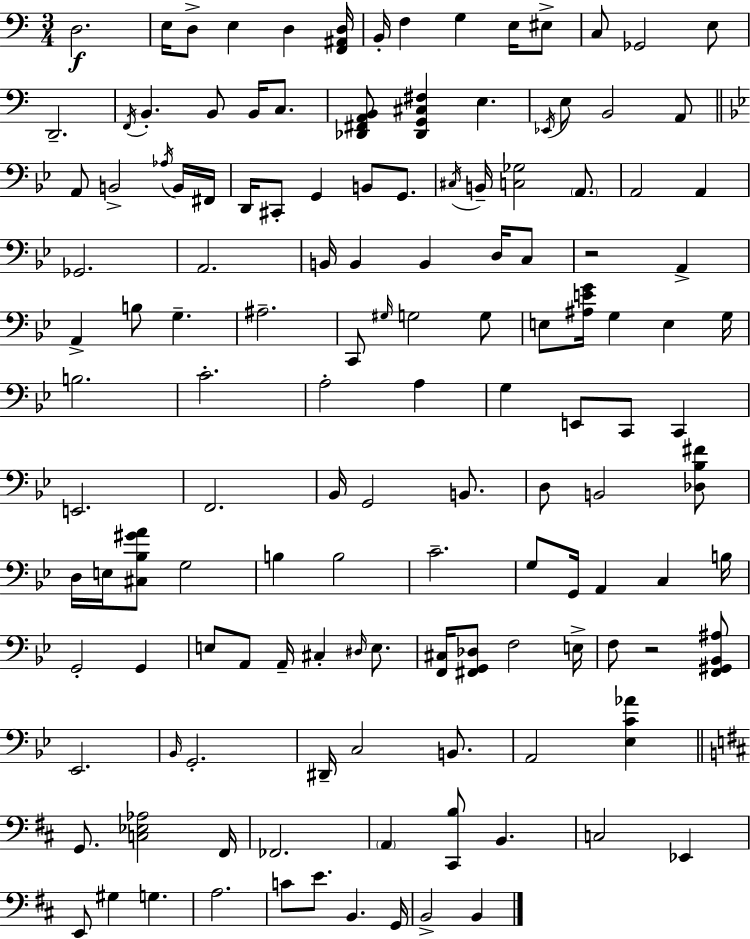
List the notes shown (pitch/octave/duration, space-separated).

D3/h. E3/s D3/e E3/q D3/q [F2,A#2,D3]/s B2/s F3/q G3/q E3/s E#3/e C3/e Gb2/h E3/e D2/h. {F2/s} B2/q. B2/e B2/s C3/e. [Db2,F#2,A2,B2]/e [Db2,G2,C#3,F#3]/q E3/q. {Eb2/s} E3/e B2/h A2/e A2/e B2/h {Ab3/s} B2/s F#2/s D2/s C#2/e G2/q B2/e G2/e. {C#3/s} B2/s [C3,Gb3]/h A2/e. A2/h A2/q Gb2/h. A2/h. B2/s B2/q B2/q D3/s C3/e R/h A2/q A2/q B3/e G3/q. A#3/h. C2/e {G#3/s} G3/h G3/e E3/e [A#3,E4,G4]/s G3/q E3/q G3/s B3/h. C4/h. A3/h A3/q G3/q E2/e C2/e C2/q E2/h. F2/h. Bb2/s G2/h B2/e. D3/e B2/h [Db3,Bb3,F#4]/e D3/s E3/s [C#3,Bb3,G#4,A4]/e G3/h B3/q B3/h C4/h. G3/e G2/s A2/q C3/q B3/s G2/h G2/q E3/e A2/e A2/s C#3/q {D#3/s} E3/e. [F2,C#3]/s [F#2,G2,Db3]/e F3/h E3/s F3/e R/h [F2,G#2,Bb2,A#3]/e Eb2/h. {Bb2/s} G2/h. D#2/s C3/h B2/e. A2/h [Eb3,C4,Ab4]/q G2/e. [C3,Eb3,Ab3]/h F#2/s Fb2/h. A2/q [C#2,B3]/e B2/q. C3/h Eb2/q E2/e G#3/q G3/q. A3/h. C4/e E4/e. B2/q. G2/s B2/h B2/q